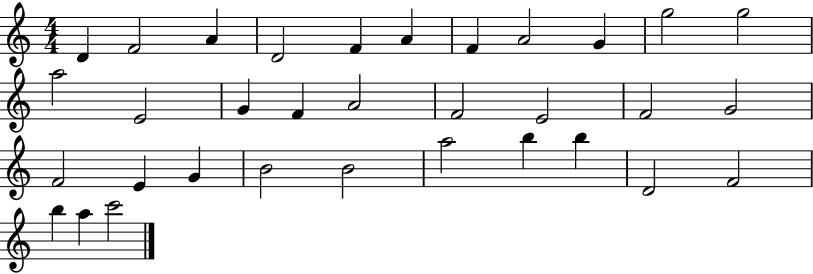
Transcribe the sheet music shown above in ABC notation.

X:1
T:
M:4/4
L:1/8
K:C
D2 F4 A2 | D4 F2 A2 | F2 A4 G2 | g4 g4 |
a4 E4 | G2 F2 A4 | F4 E4 | F4 G4 |
F4 E2 G2 | B4 B4 | a4 b2 b2 | D4 F4 |
b2 a2 c'4 |]